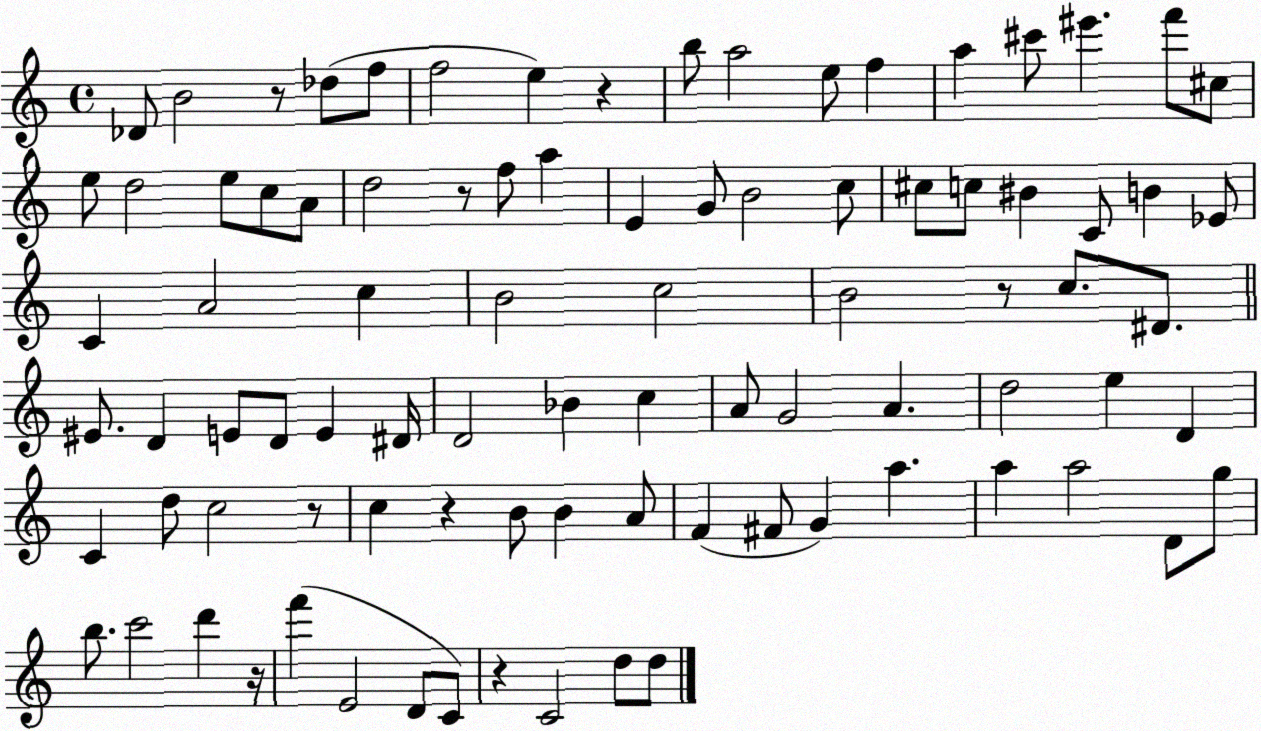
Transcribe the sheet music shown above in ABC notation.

X:1
T:
M:C
L:1/8
K:C
_D B4 z (_d f | f4 e2) z2 | b a4 e f2 | a2 ^c' ^e'3 f' ^c |
e d4 e c A | d4 z f a2 | E2 G B4 c | ^c =c ^B2 =C =B2 _E |
C2 A4 c2 | B4 c4 | B4 z c3/2 ^D3/2 ||
K:Am
^E3/2 D2 =E D =E2 ^D/2 | D4 _B2 c2 | A G4 A3 | d4 e2 D2 |
C2 d c4 z | c2 z2 B B2 A | (F2 ^F G2) a3 | a2 a4 D g |
b3/2 c'4 d'2 z/2 | (f'2 E4 D C) | z2 C4 d d |]